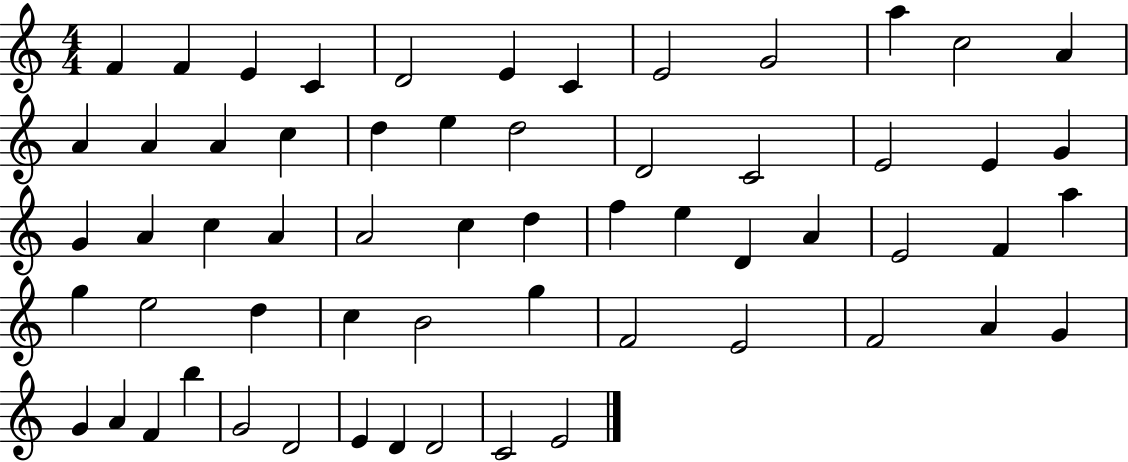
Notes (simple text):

F4/q F4/q E4/q C4/q D4/h E4/q C4/q E4/h G4/h A5/q C5/h A4/q A4/q A4/q A4/q C5/q D5/q E5/q D5/h D4/h C4/h E4/h E4/q G4/q G4/q A4/q C5/q A4/q A4/h C5/q D5/q F5/q E5/q D4/q A4/q E4/h F4/q A5/q G5/q E5/h D5/q C5/q B4/h G5/q F4/h E4/h F4/h A4/q G4/q G4/q A4/q F4/q B5/q G4/h D4/h E4/q D4/q D4/h C4/h E4/h